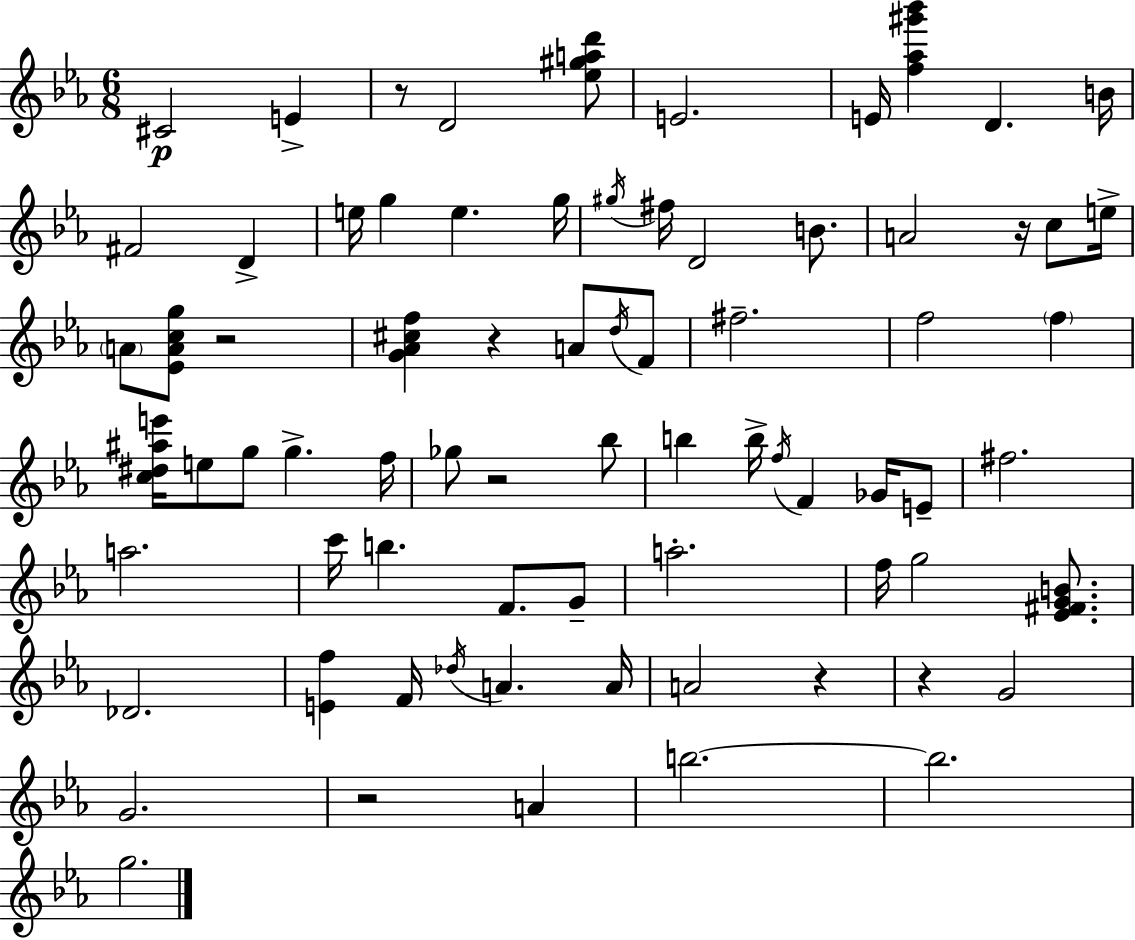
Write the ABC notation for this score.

X:1
T:
M:6/8
L:1/8
K:Cm
!p!^C4 !accent!=E2 | z D4 [e^g=ad'] | =E6 | =E/2 [fa^g'b']2 D3 =B/2 |
^F4 !accent!D2 | =e/2 g2 =e3 g/2 | {/^g/2} ^f/2 D4 =B3/2 | =A4 z/2 c !accent!=e/2 |
=A [E=Acg] z4 | [GA^cf]2 z2 =A {/d/2} F | !tenuto!^f6 | f4 f2 |
[c^d^a=e']/2 =e g !accent!g3 f/2 | _g z4 b | =b2 !accent!=b/2 {/f/2} F2 _G/2 !tenuto!=E | ^f6 |
=a6 | c'/2 =b3 F3/2 !tenuto!G | .=a6 | f/2 g4 [E^FG=B]3/2 |
_D6 | [=Ef]2 F/2 {/_d/2} =A3 =A/2 | =A4 z2 | z2 G4 |
G6 | z4 =A2 | =b6- | =b6 |
g6 |]